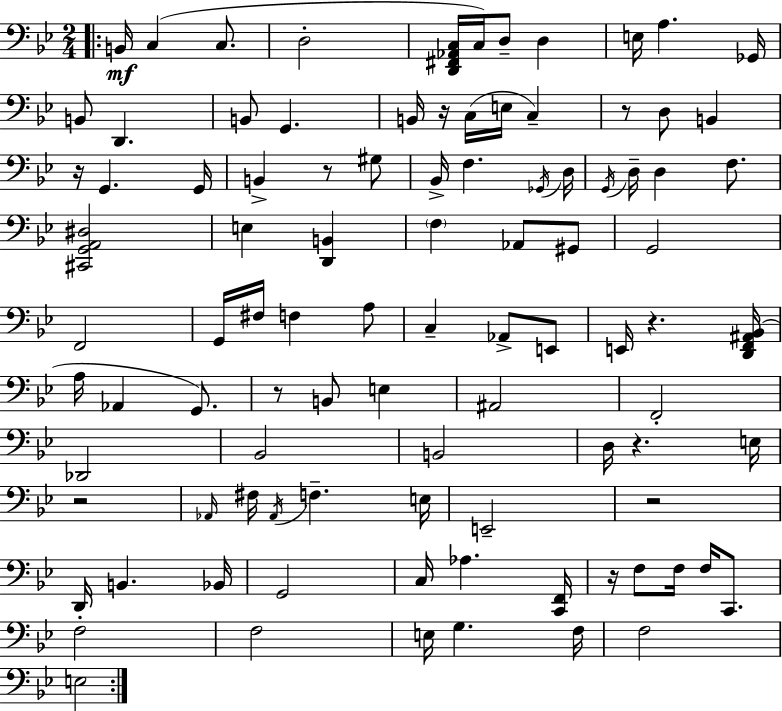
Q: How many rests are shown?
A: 10